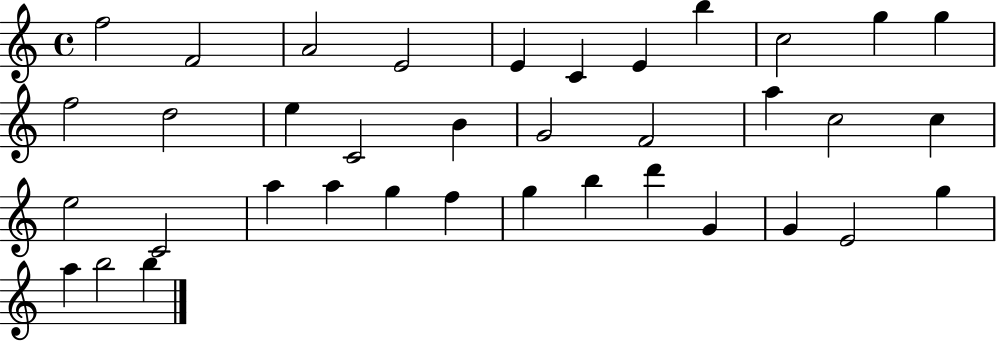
{
  \clef treble
  \time 4/4
  \defaultTimeSignature
  \key c \major
  f''2 f'2 | a'2 e'2 | e'4 c'4 e'4 b''4 | c''2 g''4 g''4 | \break f''2 d''2 | e''4 c'2 b'4 | g'2 f'2 | a''4 c''2 c''4 | \break e''2 c'2 | a''4 a''4 g''4 f''4 | g''4 b''4 d'''4 g'4 | g'4 e'2 g''4 | \break a''4 b''2 b''4 | \bar "|."
}